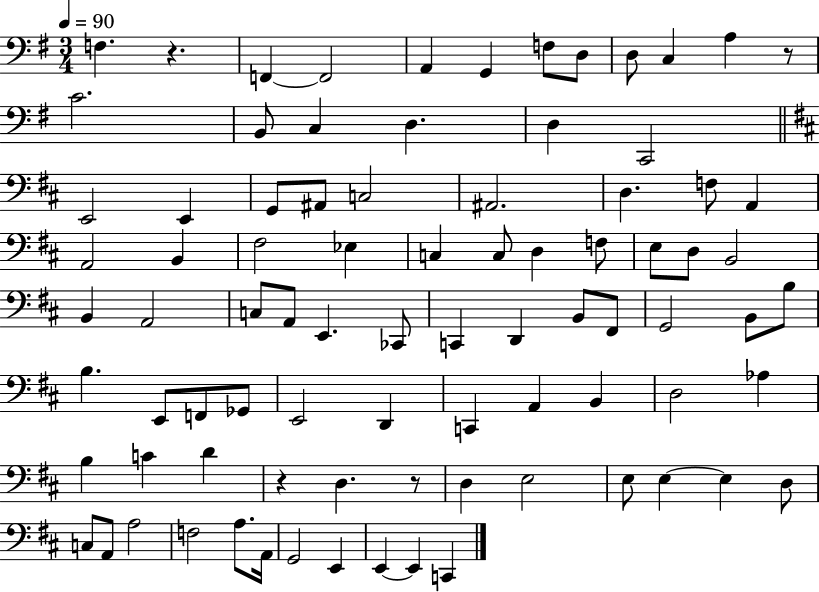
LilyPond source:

{
  \clef bass
  \numericTimeSignature
  \time 3/4
  \key g \major
  \tempo 4 = 90
  f4. r4. | f,4~ f,2 | a,4 g,4 f8 d8 | d8 c4 a4 r8 | \break c'2. | b,8 c4 d4. | d4 c,2 | \bar "||" \break \key b \minor e,2 e,4 | g,8 ais,8 c2 | ais,2. | d4. f8 a,4 | \break a,2 b,4 | fis2 ees4 | c4 c8 d4 f8 | e8 d8 b,2 | \break b,4 a,2 | c8 a,8 e,4. ces,8 | c,4 d,4 b,8 fis,8 | g,2 b,8 b8 | \break b4. e,8 f,8 ges,8 | e,2 d,4 | c,4 a,4 b,4 | d2 aes4 | \break b4 c'4 d'4 | r4 d4. r8 | d4 e2 | e8 e4~ e4 d8 | \break c8 a,8 a2 | f2 a8. a,16 | g,2 e,4 | e,4~ e,4 c,4 | \break \bar "|."
}